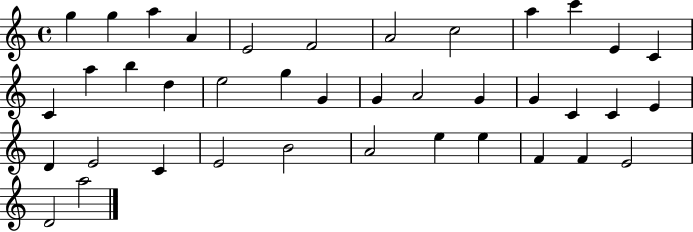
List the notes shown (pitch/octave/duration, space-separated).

G5/q G5/q A5/q A4/q E4/h F4/h A4/h C5/h A5/q C6/q E4/q C4/q C4/q A5/q B5/q D5/q E5/h G5/q G4/q G4/q A4/h G4/q G4/q C4/q C4/q E4/q D4/q E4/h C4/q E4/h B4/h A4/h E5/q E5/q F4/q F4/q E4/h D4/h A5/h